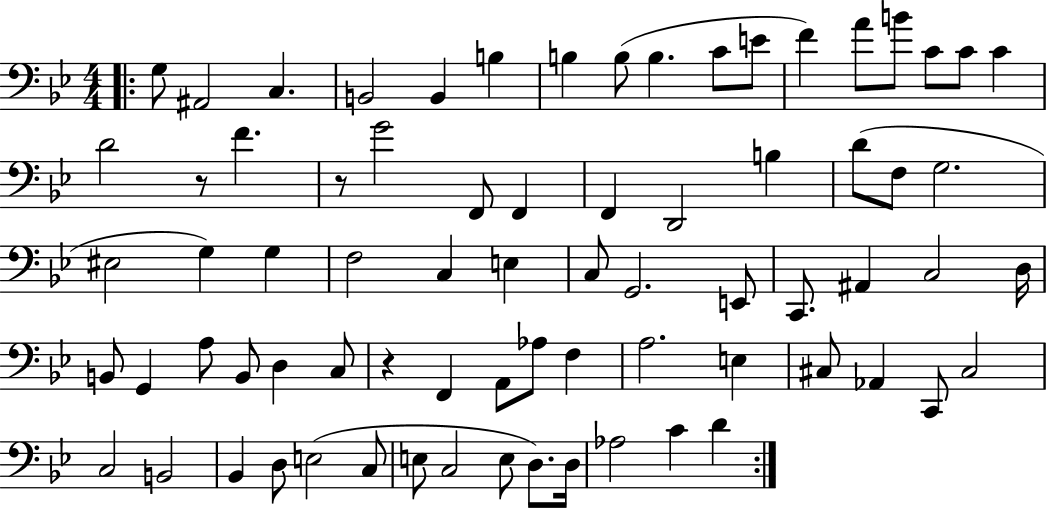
{
  \clef bass
  \numericTimeSignature
  \time 4/4
  \key bes \major
  \repeat volta 2 { \bar ".|:" g8 ais,2 c4. | b,2 b,4 b4 | b4 b8( b4. c'8 e'8 | f'4) a'8 b'8 c'8 c'8 c'4 | \break d'2 r8 f'4. | r8 g'2 f,8 f,4 | f,4 d,2 b4 | d'8( f8 g2. | \break eis2 g4) g4 | f2 c4 e4 | c8 g,2. e,8 | c,8. ais,4 c2 d16 | \break b,8 g,4 a8 b,8 d4 c8 | r4 f,4 a,8 aes8 f4 | a2. e4 | cis8 aes,4 c,8 cis2 | \break c2 b,2 | bes,4 d8 e2( c8 | e8 c2 e8 d8.) d16 | aes2 c'4 d'4 | \break }
}